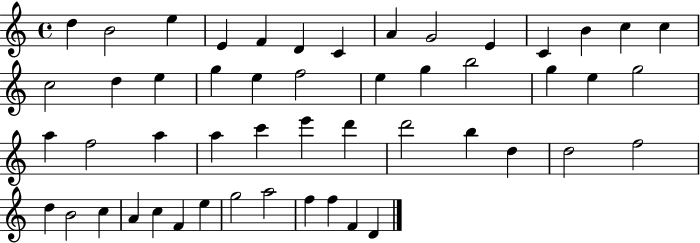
{
  \clef treble
  \time 4/4
  \defaultTimeSignature
  \key c \major
  d''4 b'2 e''4 | e'4 f'4 d'4 c'4 | a'4 g'2 e'4 | c'4 b'4 c''4 c''4 | \break c''2 d''4 e''4 | g''4 e''4 f''2 | e''4 g''4 b''2 | g''4 e''4 g''2 | \break a''4 f''2 a''4 | a''4 c'''4 e'''4 d'''4 | d'''2 b''4 d''4 | d''2 f''2 | \break d''4 b'2 c''4 | a'4 c''4 f'4 e''4 | g''2 a''2 | f''4 f''4 f'4 d'4 | \break \bar "|."
}